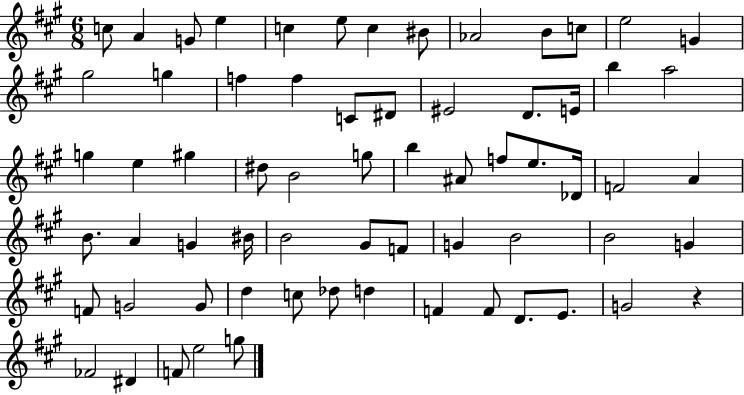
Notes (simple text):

C5/e A4/q G4/e E5/q C5/q E5/e C5/q B#4/e Ab4/h B4/e C5/e E5/h G4/q G#5/h G5/q F5/q F5/q C4/e D#4/e E#4/h D4/e. E4/s B5/q A5/h G5/q E5/q G#5/q D#5/e B4/h G5/e B5/q A#4/e F5/e E5/e. Db4/s F4/h A4/q B4/e. A4/q G4/q B#4/s B4/h G#4/e F4/e G4/q B4/h B4/h G4/q F4/e G4/h G4/e D5/q C5/e Db5/e D5/q F4/q F4/e D4/e. E4/e. G4/h R/q Fb4/h D#4/q F4/e E5/h G5/e